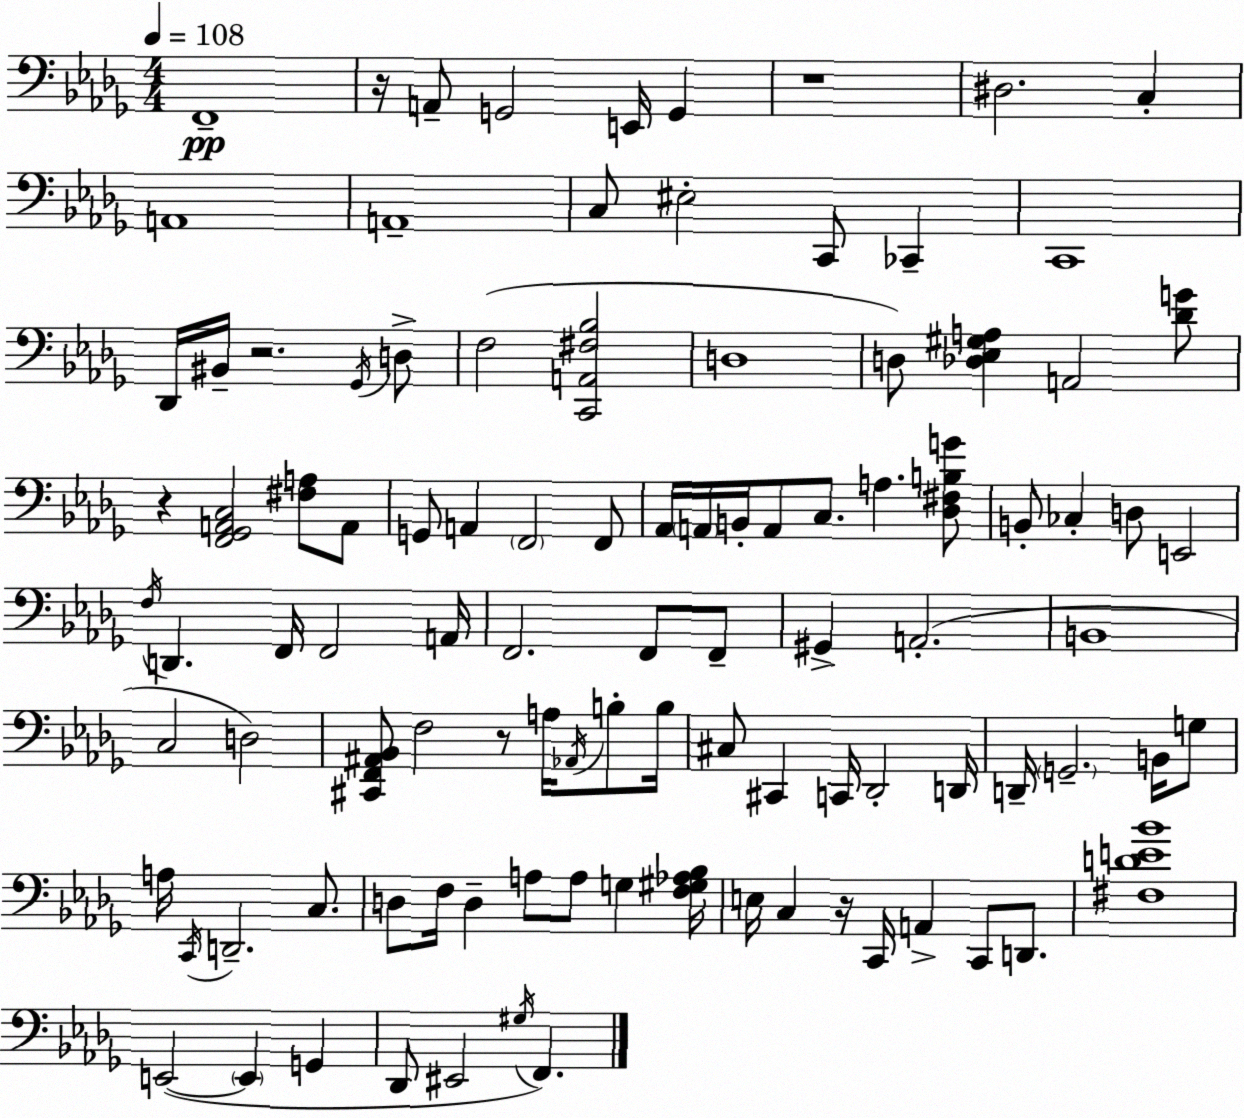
X:1
T:
M:4/4
L:1/8
Q:1/4=108
K:Bbm clef=bass
!pp!!tenuto!F,,8 | z/2 !tenuto!=A,, =G,,4 =E,,/2 =G,,2 | z8 | ^D,6 .C,2 |
=A,,8 | !tenuto!=A,,8 | C, .^E,4 C,, !tenuto!_C,,2 | C,,8 |
D,,/2 !tenuto!^B,,/2 z6 {/G,,/2} !accent!=D, | (F,4 [C,,=A,,^F,B,]4 | =D,8 | =D,) [_D,E,^G,=A,]2 =A,,4 [_D=G] |
z2 [F,,G,,=A,,C,]4 [^F,=A,] =A,, | =G,, =A,,2 F,,4 F,, | A,,/2 =A,,/2 .=B,,/2 =A,, C,3/2 =A,3 [D,^F,=B,=G] | .=B,, ._C,2 =D, =E,,4 |
{/F,/2} =D,,3 F,,/2 F,,4 =A,,/2 | F,,6 F,, !tenuto!F,, | !accent!^G,,2 (.=A,,6 | =B,,8 |
C,4 =D,4) | [^C,,F,,^A,,B,,] F,4 z =A,/2 {/_A,,/2} .=B, =B,/2 | ^C, ^C,,2 =C,,/2 .D,,4 =D,,/2 | !tenuto!=D,,/2 !tenuto!=G,,6 =B,,/2 =G, |
=A,/2 {/C,,/2} !tenuto!=D,,6 C,3/2 | =D, F,/2 !tenuto!=D,2 =A, =A, =G,2 [F,^G,_A,B,]/2 | =E,/2 C,2 z/2 C,,/2 !accent!=A,,2 C,, =D,,3/2 | [^F,=D=EB]8 |
(=E,,4- =E,,2 =G,,2 | D,, ^E,,4 {/^G,/2} F,,3) |]